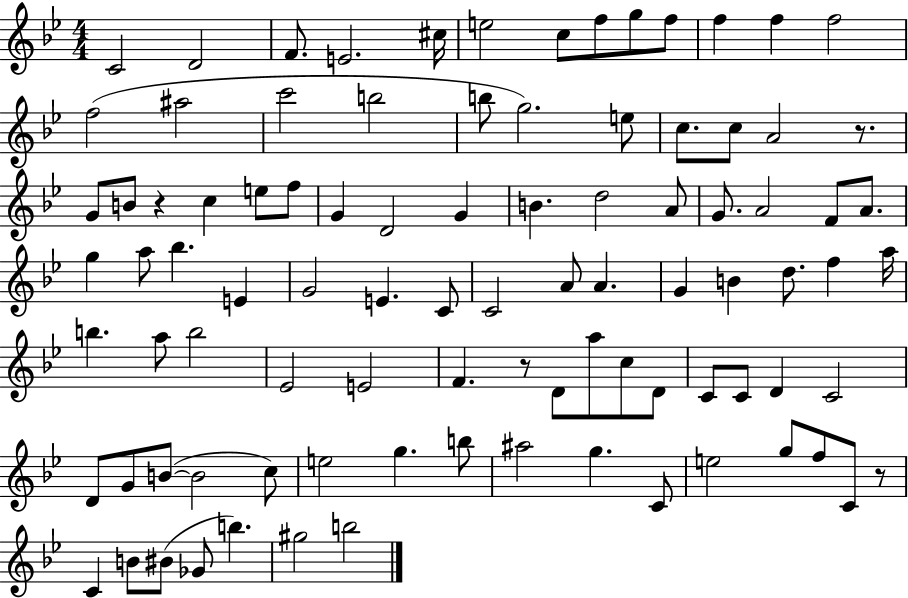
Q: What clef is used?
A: treble